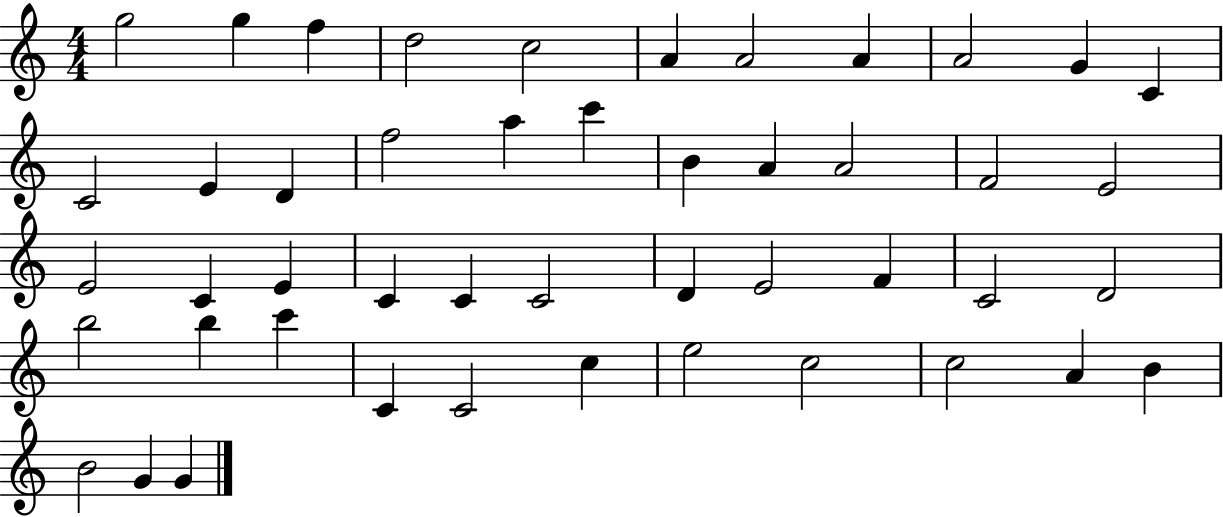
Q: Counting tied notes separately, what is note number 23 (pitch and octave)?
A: E4